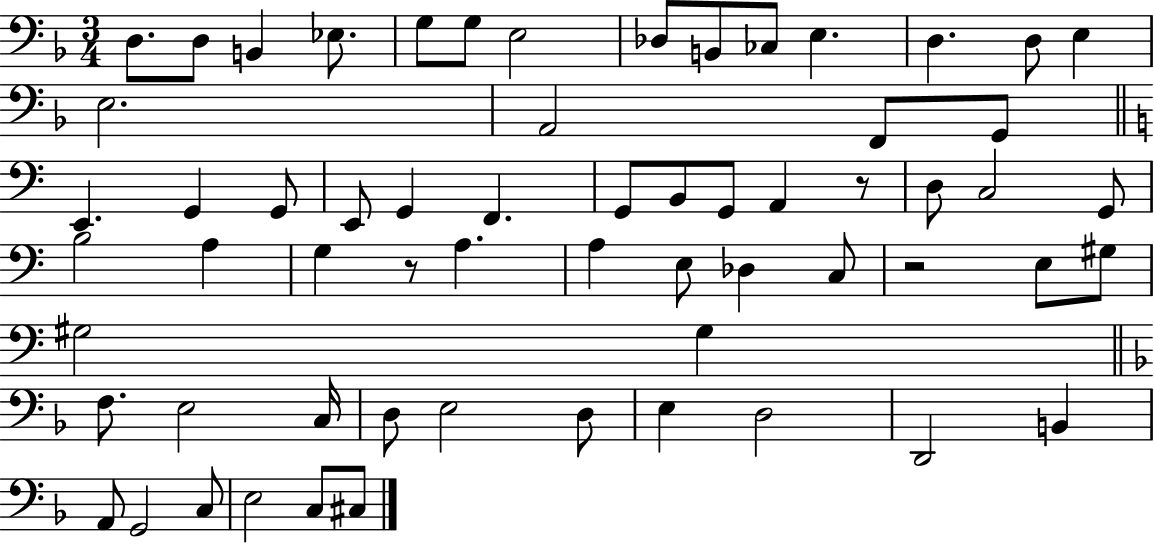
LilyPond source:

{
  \clef bass
  \numericTimeSignature
  \time 3/4
  \key f \major
  d8. d8 b,4 ees8. | g8 g8 e2 | des8 b,8 ces8 e4. | d4. d8 e4 | \break e2. | a,2 f,8 g,8 | \bar "||" \break \key a \minor e,4. g,4 g,8 | e,8 g,4 f,4. | g,8 b,8 g,8 a,4 r8 | d8 c2 g,8 | \break b2 a4 | g4 r8 a4. | a4 e8 des4 c8 | r2 e8 gis8 | \break gis2 gis4 | \bar "||" \break \key d \minor f8. e2 c16 | d8 e2 d8 | e4 d2 | d,2 b,4 | \break a,8 g,2 c8 | e2 c8 cis8 | \bar "|."
}